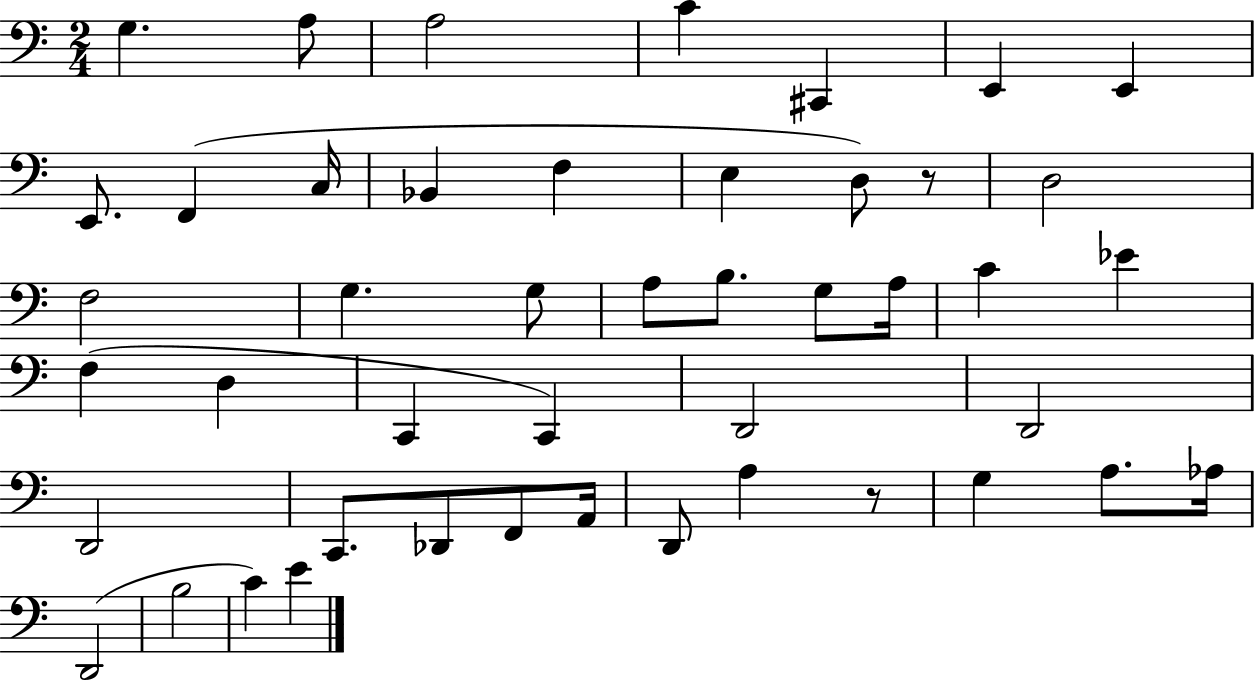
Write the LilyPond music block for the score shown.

{
  \clef bass
  \numericTimeSignature
  \time 2/4
  \key c \major
  g4. a8 | a2 | c'4 cis,4 | e,4 e,4 | \break e,8. f,4( c16 | bes,4 f4 | e4 d8) r8 | d2 | \break f2 | g4. g8 | a8 b8. g8 a16 | c'4 ees'4 | \break f4( d4 | c,4 c,4) | d,2 | d,2 | \break d,2 | c,8. des,8 f,8 a,16 | d,8 a4 r8 | g4 a8. aes16 | \break d,2( | b2 | c'4) e'4 | \bar "|."
}